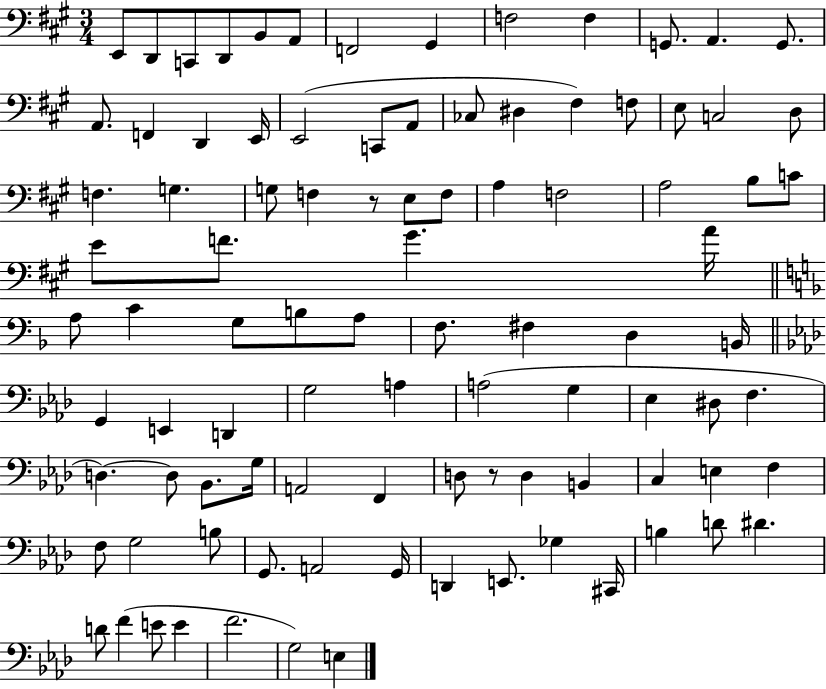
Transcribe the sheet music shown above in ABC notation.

X:1
T:
M:3/4
L:1/8
K:A clef=bass
E,, D,, =C,, D,, B,, A,, | =F,,4 G,,2 | =F,4 =F,2 | =G,,3/2 A,,3 =G,,3/2 |
A,,3/2 =F,,2 D,,2 E,,/2 | (E,,4 =C,, A,, | _C, ^D,2 F,2) =F, | E, =C,4 D, |
=F,3 =G,3 | =G, =F,2 z E, =F, | A,2 =F,4 | A,4 B, =C |
E =F3/2 G3 A/2 ||
K:Dm clef=bass
A, C2 G, =B, A, | F,3/2 ^F,2 D,2 =B,,/2 ||
K:Ab clef=bass
G,,2 =E,,2 =D,,2 | G,4 =A,2 | (=A,4 G,2 | E,2 ^D, F,3 |
=D,3-) =D, B,,3/2 G,/2 | =A,,4 F,,2 | =D, z =D,2 =B,,2 | C,2 =E,2 F,2 |
F, G,4 =B, | G,,3/2 =A,,4 G,,/2 | =D,,2 =E,,3/2 _G,2 ^C,,/2 | =B,2 =D ^D3 |
=D (F2 =E =E2 | F6 | G,4) =E,2 |]